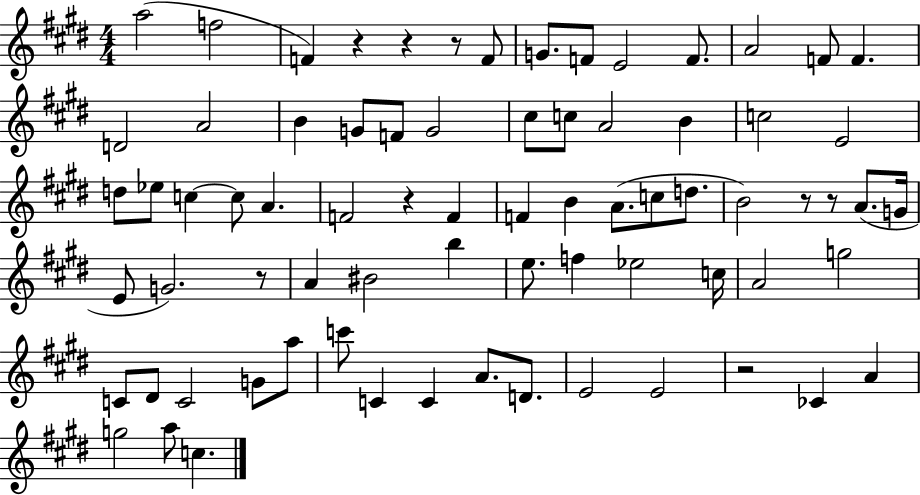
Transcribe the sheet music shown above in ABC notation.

X:1
T:
M:4/4
L:1/8
K:E
(a4 =f4 | =F2) z2 z2 z =F | =G3/2 =F E4 =F3/2 | A4 =F =F3 |
=D4 A4 | B2 =G =F =G4 | c =c A4 B2 | =c4 E4 |
=d _e =c2- =c A3 | =F4 z2 =F2 | =F2 B2 (A3/2 =c =d3/2 | B4) z z (A3/2 =G/2 |
E =G6) z | A2 ^B4 =b2 | e3/2 =f2 _e4 =c/2 | A4 =g4 |
=C D =C4 =G a | =c' =C2 =C2 A3/2 =D3/2 | E4 E4 | z4 _C2 A2 |
=g4 a =c3 |]